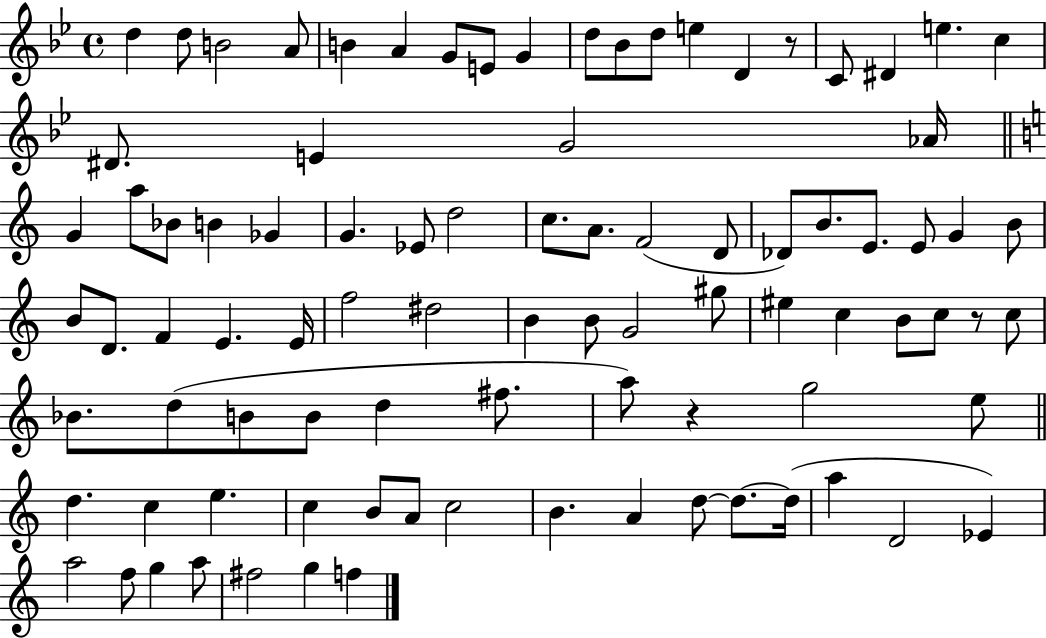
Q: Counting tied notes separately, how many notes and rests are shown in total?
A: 90